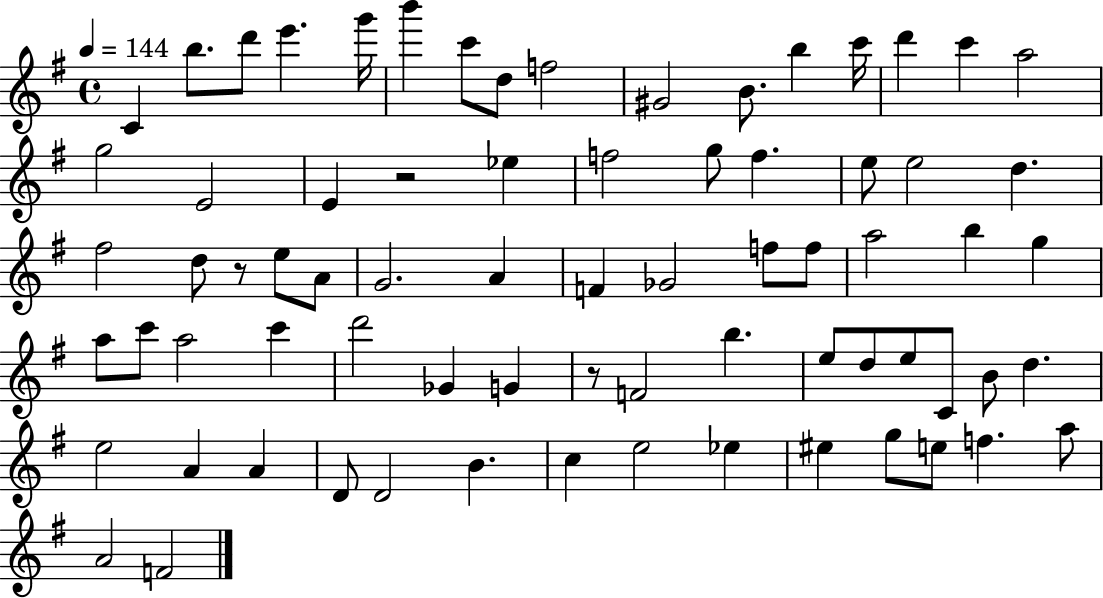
C4/q B5/e. D6/e E6/q. G6/s B6/q C6/e D5/e F5/h G#4/h B4/e. B5/q C6/s D6/q C6/q A5/h G5/h E4/h E4/q R/h Eb5/q F5/h G5/e F5/q. E5/e E5/h D5/q. F#5/h D5/e R/e E5/e A4/e G4/h. A4/q F4/q Gb4/h F5/e F5/e A5/h B5/q G5/q A5/e C6/e A5/h C6/q D6/h Gb4/q G4/q R/e F4/h B5/q. E5/e D5/e E5/e C4/e B4/e D5/q. E5/h A4/q A4/q D4/e D4/h B4/q. C5/q E5/h Eb5/q E#5/q G5/e E5/e F5/q. A5/e A4/h F4/h